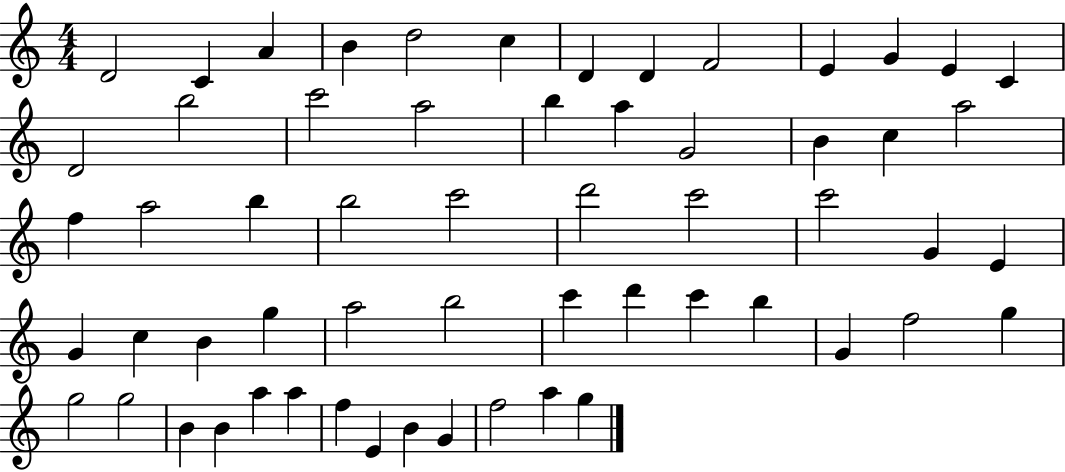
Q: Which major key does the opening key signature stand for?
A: C major